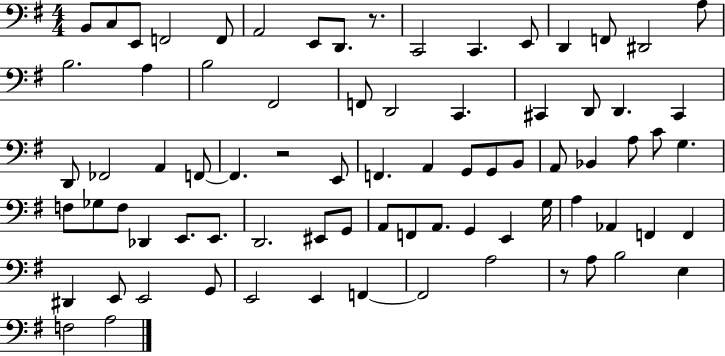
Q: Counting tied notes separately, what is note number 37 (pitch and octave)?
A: B2